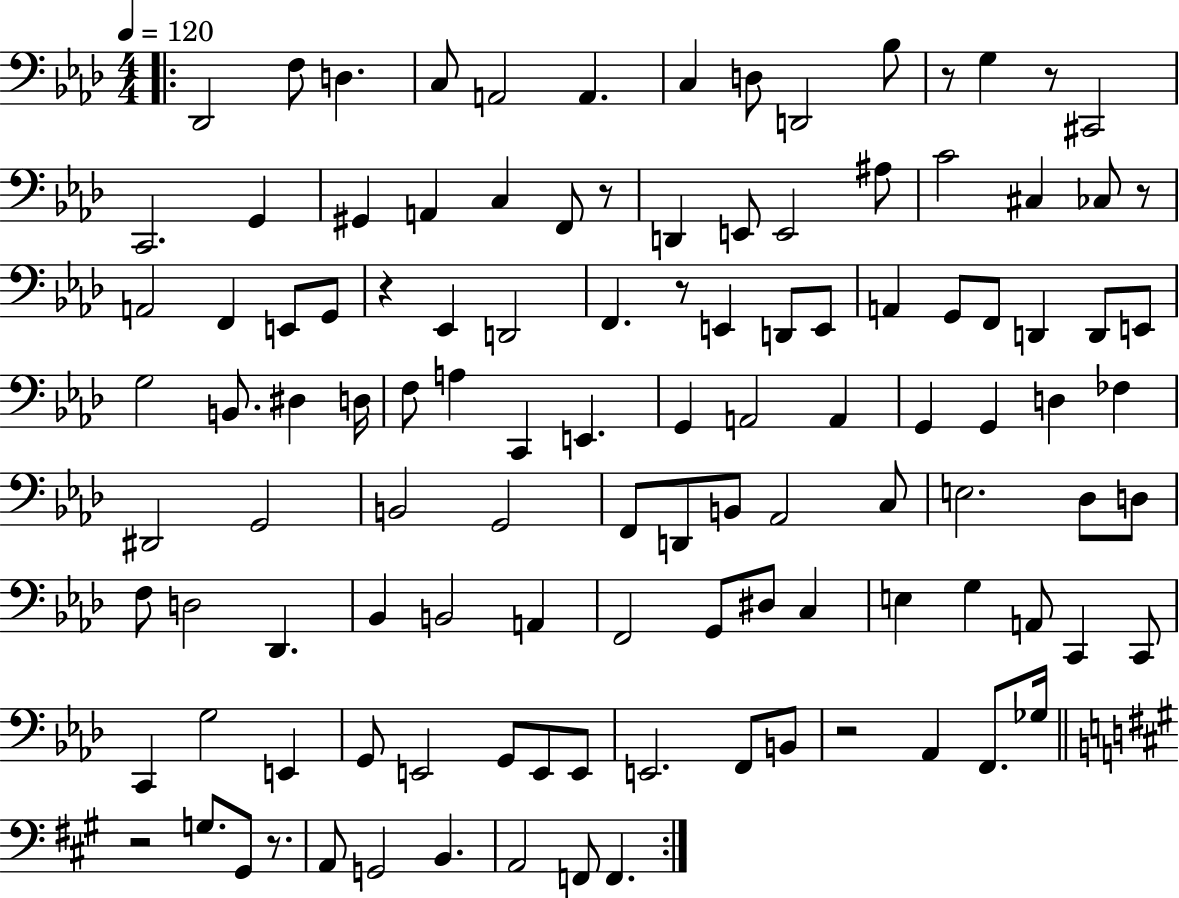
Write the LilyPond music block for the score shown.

{
  \clef bass
  \numericTimeSignature
  \time 4/4
  \key aes \major
  \tempo 4 = 120
  \repeat volta 2 { \bar ".|:" des,2 f8 d4. | c8 a,2 a,4. | c4 d8 d,2 bes8 | r8 g4 r8 cis,2 | \break c,2. g,4 | gis,4 a,4 c4 f,8 r8 | d,4 e,8 e,2 ais8 | c'2 cis4 ces8 r8 | \break a,2 f,4 e,8 g,8 | r4 ees,4 d,2 | f,4. r8 e,4 d,8 e,8 | a,4 g,8 f,8 d,4 d,8 e,8 | \break g2 b,8. dis4 d16 | f8 a4 c,4 e,4. | g,4 a,2 a,4 | g,4 g,4 d4 fes4 | \break dis,2 g,2 | b,2 g,2 | f,8 d,8 b,8 aes,2 c8 | e2. des8 d8 | \break f8 d2 des,4. | bes,4 b,2 a,4 | f,2 g,8 dis8 c4 | e4 g4 a,8 c,4 c,8 | \break c,4 g2 e,4 | g,8 e,2 g,8 e,8 e,8 | e,2. f,8 b,8 | r2 aes,4 f,8. ges16 | \break \bar "||" \break \key a \major r2 g8. gis,8 r8. | a,8 g,2 b,4. | a,2 f,8 f,4. | }
}